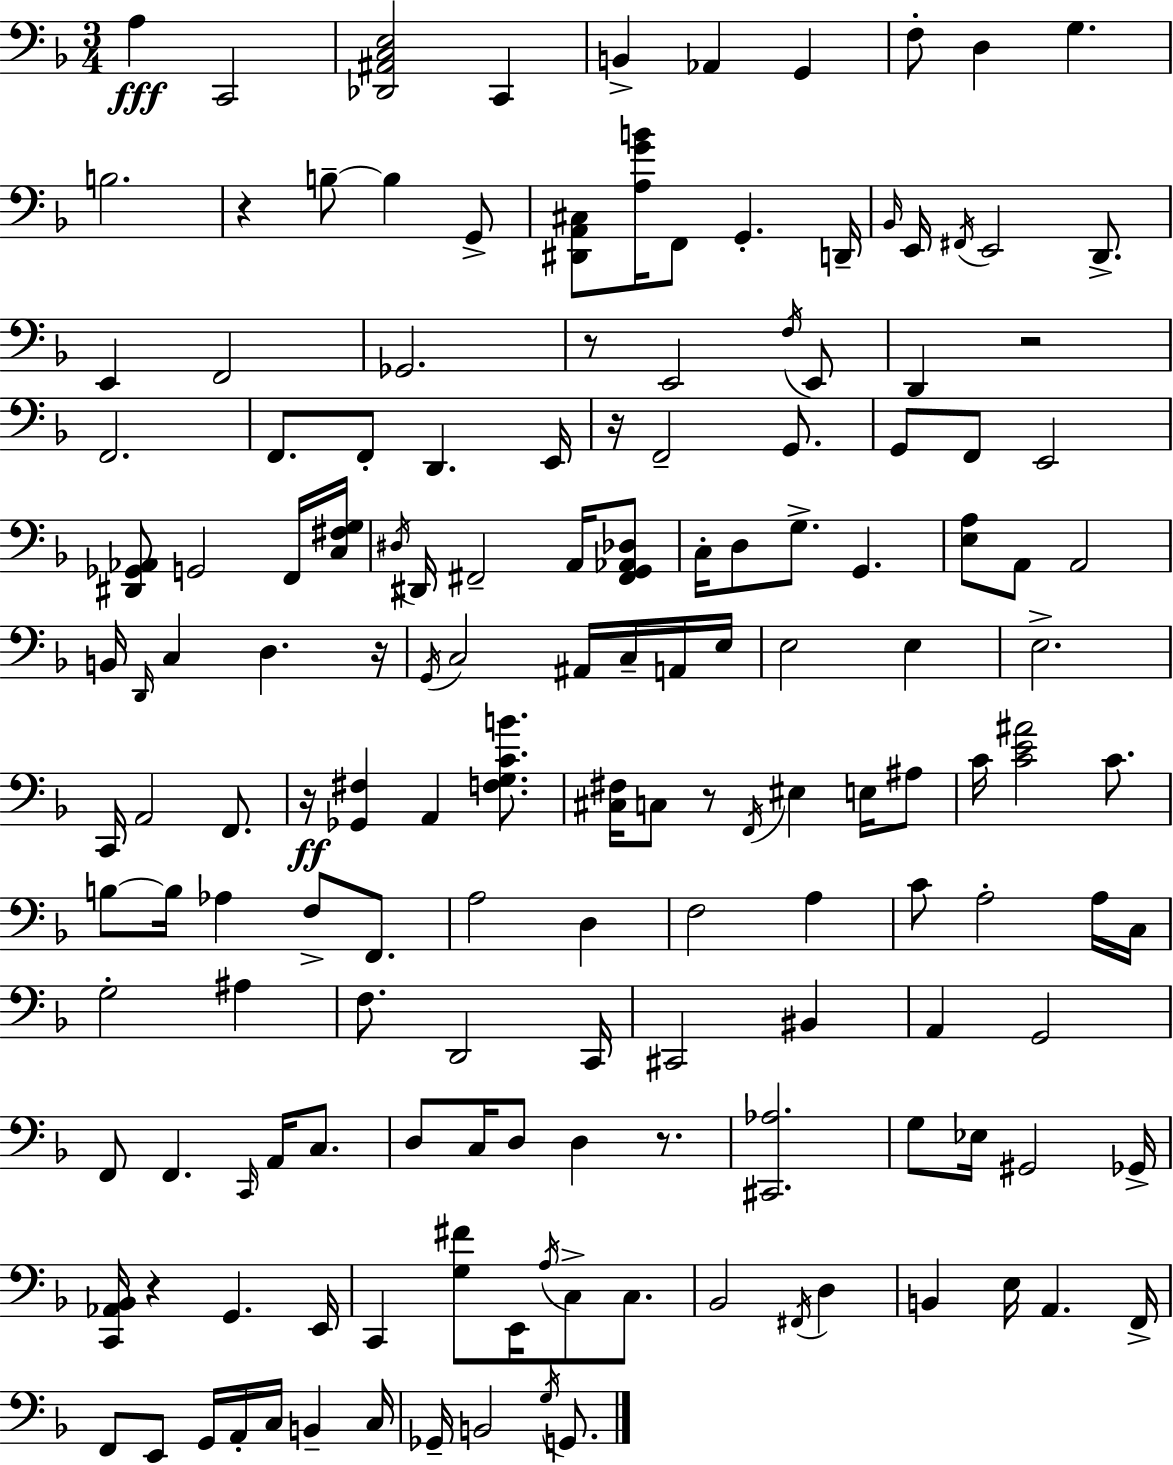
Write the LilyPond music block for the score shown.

{
  \clef bass
  \numericTimeSignature
  \time 3/4
  \key d \minor
  a4\fff c,2 | <des, ais, c e>2 c,4 | b,4-> aes,4 g,4 | f8-. d4 g4. | \break b2. | r4 b8--~ b4 g,8-> | <dis, a, cis>8 <a g' b'>16 f,8 g,4.-. d,16-- | \grace { bes,16 } e,16 \acciaccatura { fis,16 } e,2 d,8.-> | \break e,4 f,2 | ges,2. | r8 e,2 \acciaccatura { f16 } e,8 | d,4 r2 | \break f,2. | f,8. f,8-. d,4. e,16 | r16 f,2-- g,8. | g,8 f,8 e,2 | \break <dis, ges, aes,>8 g,2 f,16 <c fis g>16 | \acciaccatura { dis16 } dis,16 fis,2-- a,16 <fis, g, aes, des>8 | c16-. d8 g8.-> g,4. | <e a>8 a,8 a,2 | \break b,16 \grace { d,16 } c4 d4. r16 | \acciaccatura { g,16 } c2 ais,16 c16-- a,16 e16 | e2 e4 | e2.-> | \break c,16 a,2 f,8. | r16\ff <ges, fis>4 a,4 <f g c' b'>8. | <cis fis>16 c8 r8 \acciaccatura { f,16 } eis4 e16 ais8 | c'16 <c' e' ais'>2 c'8. | \break b8~ b16 aes4 f8-> f,8. | a2 d4 | f2 a4 | c'8 a2-. a16 c16 | \break g2-. ais4 | f8. d,2 c,16 | cis,2 bis,4 | a,4 g,2 | \break f,8 f,4. \grace { c,16 } a,16 c8. | d8 c16 d8 d4 r8. | <cis, aes>2. | g8 ees16 gis,2 ges,16-> | \break <c, aes, bes,>16 r4 g,4. e,16 | c,4 <g fis'>8 e,16 \acciaccatura { a16 } c8-> c8. | bes,2 \acciaccatura { fis,16 } d4 | b,4 e16 a,4. f,16-> | \break f,8 e,8 g,16 a,16-. c16 b,4-- c16 | ges,16-- b,2 \acciaccatura { g16 } g,8. | \bar "|."
}